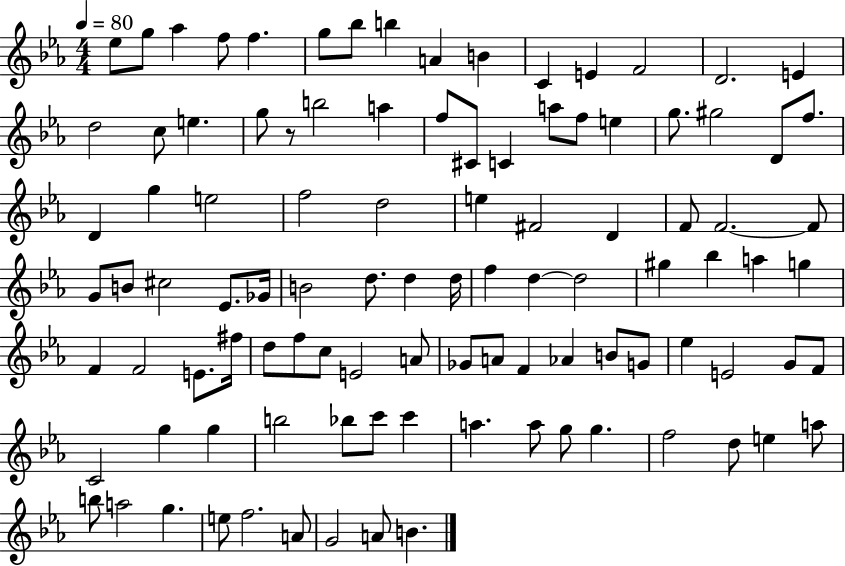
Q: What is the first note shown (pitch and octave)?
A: Eb5